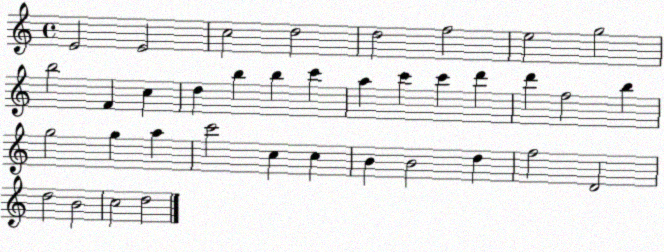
X:1
T:
M:C
L:1/8
K:C
E4 E4 | c4 d4 | d4 f4 | e4 g4 |
b4 F2 c2 | d2 b2 b2 c'2 | a2 c'2 c'2 d'2 | d'2 f4 b2 |
g4 g2 a2 | c'4 c2 c2 | B2 B4 d2 | f4 D4 |
d4 B4 | c4 d4 |]